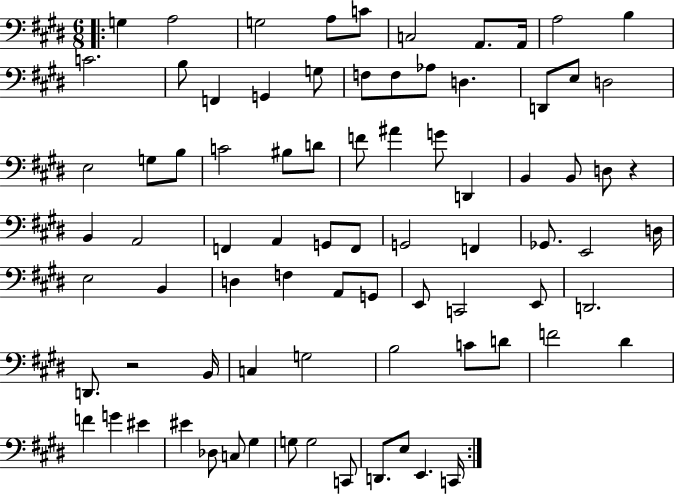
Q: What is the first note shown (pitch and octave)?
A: G3